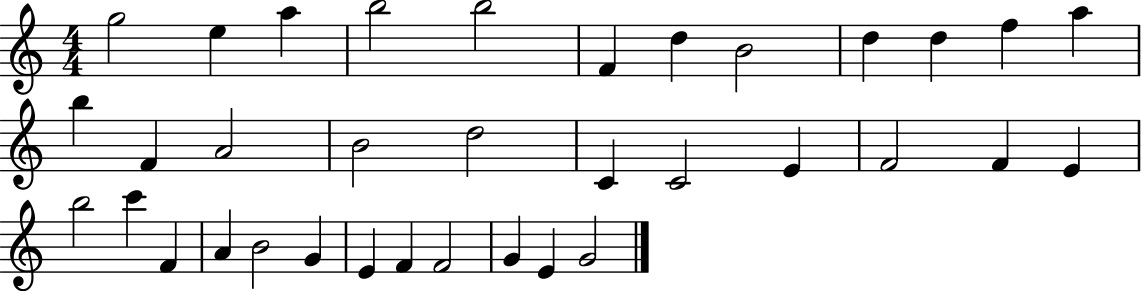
G5/h E5/q A5/q B5/h B5/h F4/q D5/q B4/h D5/q D5/q F5/q A5/q B5/q F4/q A4/h B4/h D5/h C4/q C4/h E4/q F4/h F4/q E4/q B5/h C6/q F4/q A4/q B4/h G4/q E4/q F4/q F4/h G4/q E4/q G4/h